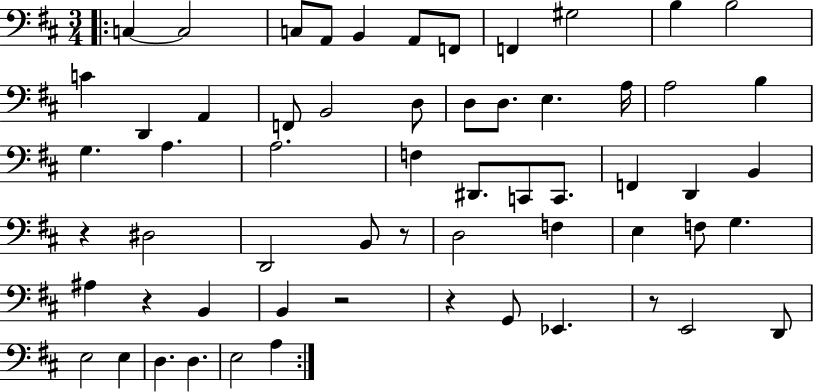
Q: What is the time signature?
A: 3/4